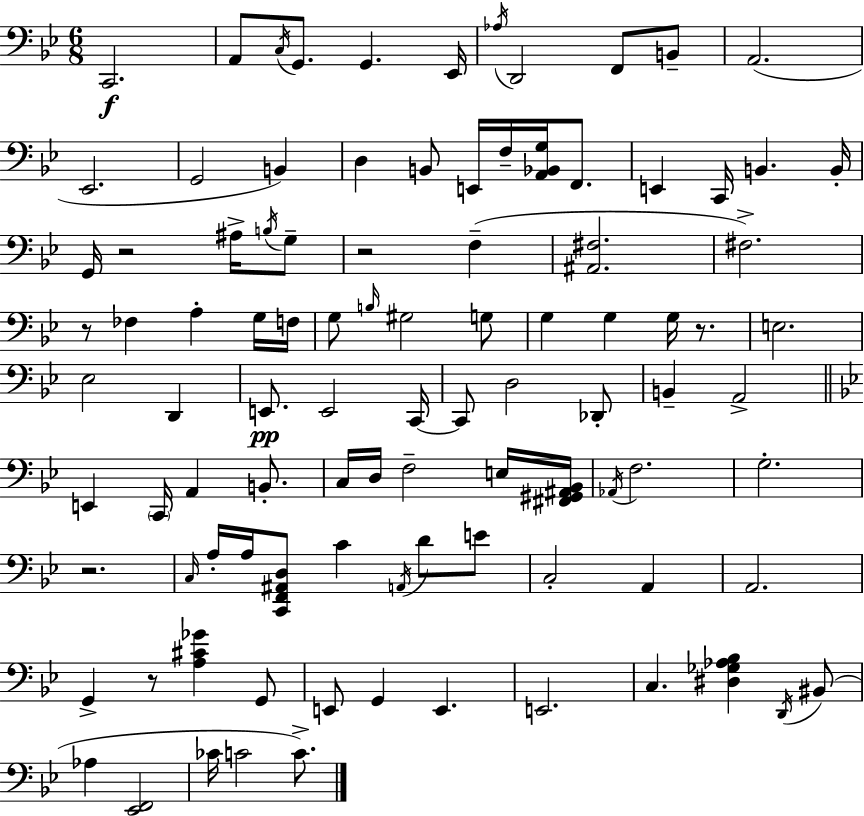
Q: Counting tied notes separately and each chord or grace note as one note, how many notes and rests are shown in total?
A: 98